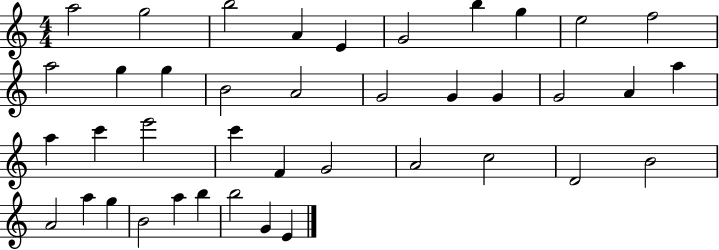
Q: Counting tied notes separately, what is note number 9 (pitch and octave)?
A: E5